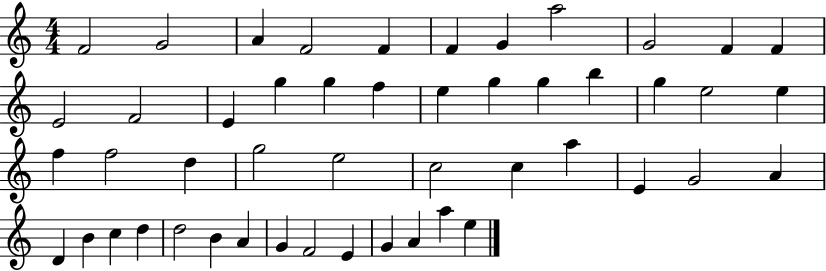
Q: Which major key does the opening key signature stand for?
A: C major